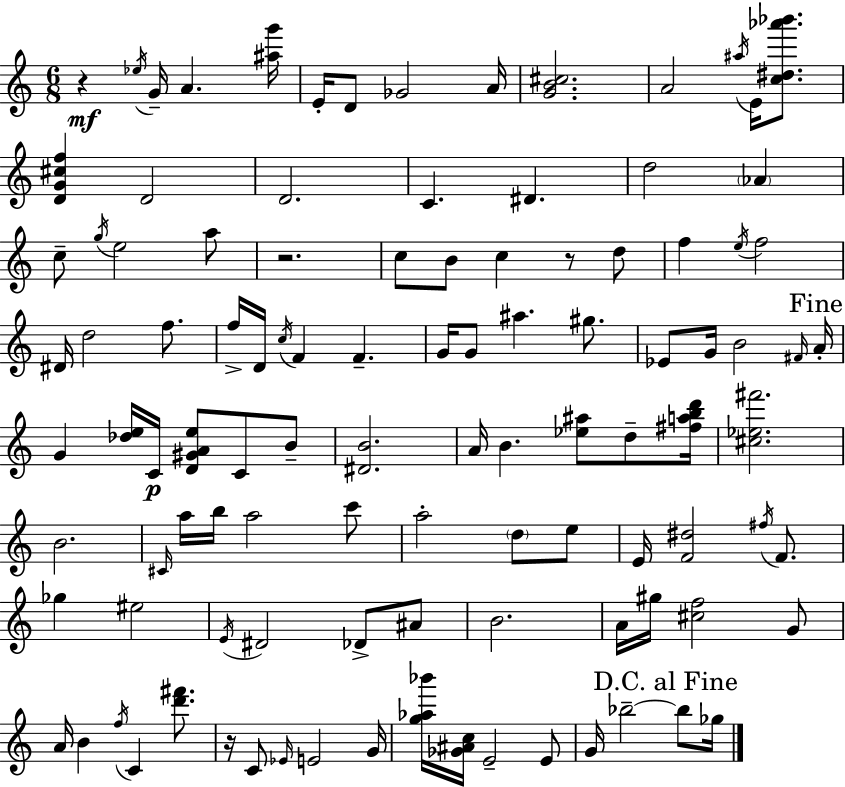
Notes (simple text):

R/q {Eb5/s} G4/s A4/q. [A#5,G6]/s E4/s D4/e Gb4/h A4/s [G4,B4,C#5]/h. A4/h {A#5/s} E4/s [C5,D#5,Ab6,Bb6]/e. [D4,G4,C#5,F5]/q D4/h D4/h. C4/q. D#4/q. D5/h Ab4/q C5/e {G5/s} E5/h A5/e R/h. C5/e B4/e C5/q R/e D5/e F5/q {E5/s} F5/h D#4/s D5/h F5/e. F5/s D4/s {C5/s} F4/q F4/q. G4/s G4/e A#5/q. G#5/e. Eb4/e G4/s B4/h {F#4/s} A4/s G4/q [Db5,E5]/s C4/s [D4,G#4,A4,E5]/e C4/e B4/e [D#4,B4]/h. A4/s B4/q. [Eb5,A#5]/e D5/e [F#5,A5,B5,D6]/s [C#5,Eb5,F#6]/h. B4/h. {C#4/s} A5/s B5/s A5/h C6/e A5/h D5/e E5/e E4/s [F4,D#5]/h {F#5/s} F4/e. Gb5/q E#5/h {E4/s} D#4/h Db4/e A#4/e B4/h. A4/s G#5/s [C#5,F5]/h G4/e A4/s B4/q {F5/s} C4/q [D6,F#6]/e. R/s C4/e {Eb4/s} E4/h G4/s [G5,Ab5,Bb6]/s [Gb4,A#4,C5]/s E4/h E4/e G4/s Bb5/h Bb5/e Gb5/s